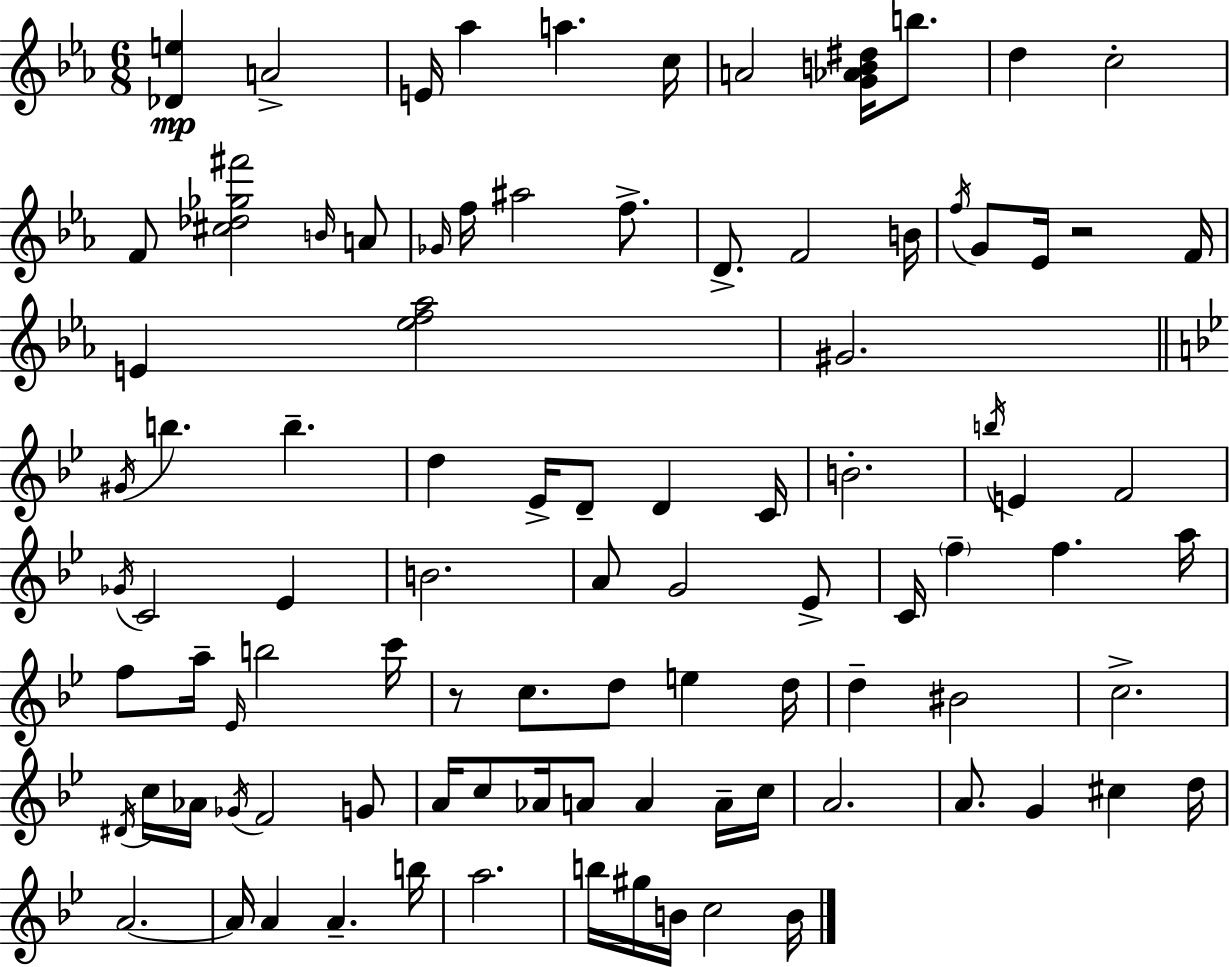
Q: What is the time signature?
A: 6/8